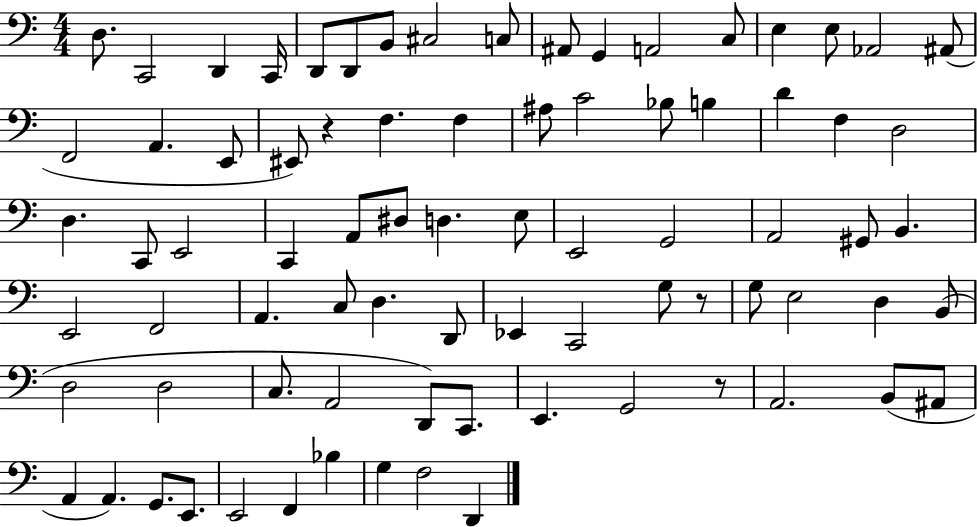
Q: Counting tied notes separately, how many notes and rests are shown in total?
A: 80